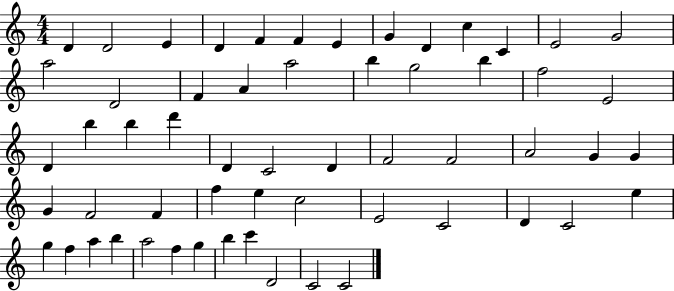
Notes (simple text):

D4/q D4/h E4/q D4/q F4/q F4/q E4/q G4/q D4/q C5/q C4/q E4/h G4/h A5/h D4/h F4/q A4/q A5/h B5/q G5/h B5/q F5/h E4/h D4/q B5/q B5/q D6/q D4/q C4/h D4/q F4/h F4/h A4/h G4/q G4/q G4/q F4/h F4/q F5/q E5/q C5/h E4/h C4/h D4/q C4/h E5/q G5/q F5/q A5/q B5/q A5/h F5/q G5/q B5/q C6/q D4/h C4/h C4/h